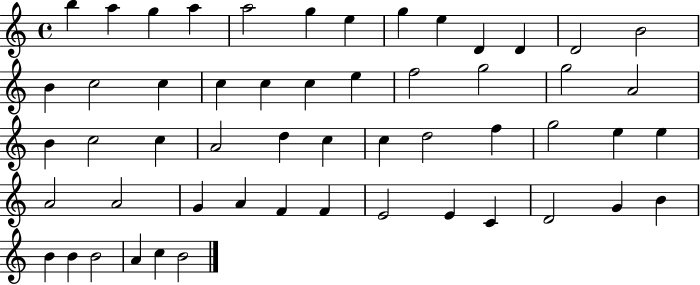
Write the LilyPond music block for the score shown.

{
  \clef treble
  \time 4/4
  \defaultTimeSignature
  \key c \major
  b''4 a''4 g''4 a''4 | a''2 g''4 e''4 | g''4 e''4 d'4 d'4 | d'2 b'2 | \break b'4 c''2 c''4 | c''4 c''4 c''4 e''4 | f''2 g''2 | g''2 a'2 | \break b'4 c''2 c''4 | a'2 d''4 c''4 | c''4 d''2 f''4 | g''2 e''4 e''4 | \break a'2 a'2 | g'4 a'4 f'4 f'4 | e'2 e'4 c'4 | d'2 g'4 b'4 | \break b'4 b'4 b'2 | a'4 c''4 b'2 | \bar "|."
}